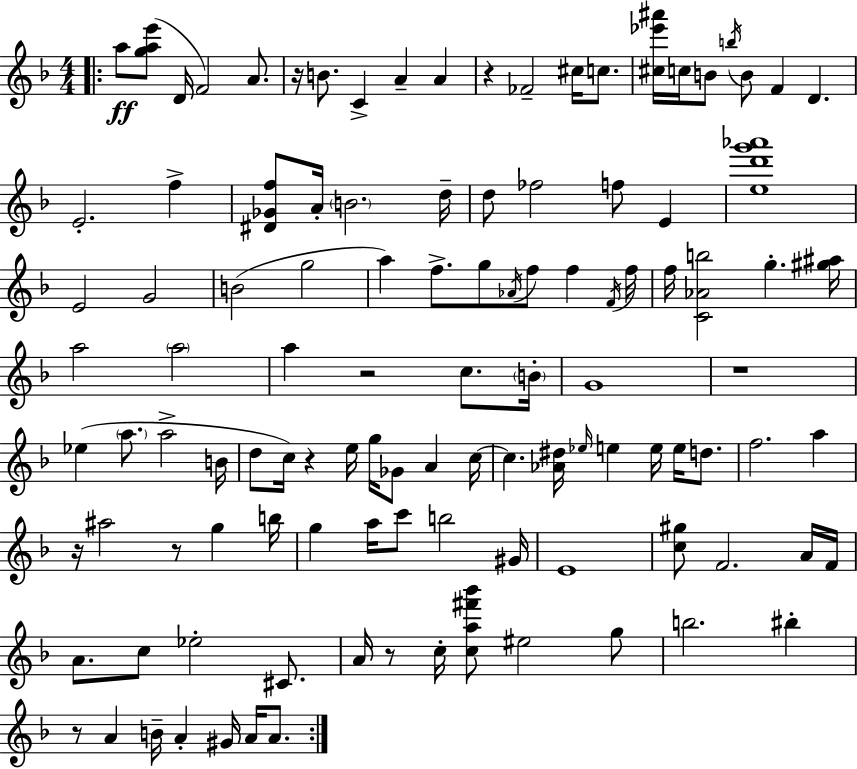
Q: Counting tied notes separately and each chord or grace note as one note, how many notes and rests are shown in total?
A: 111